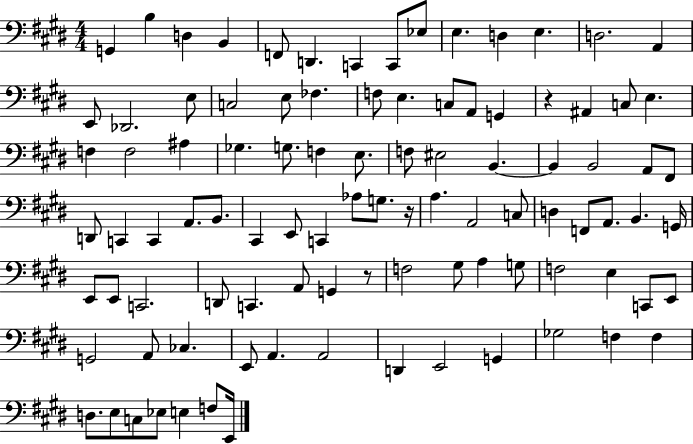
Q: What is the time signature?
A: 4/4